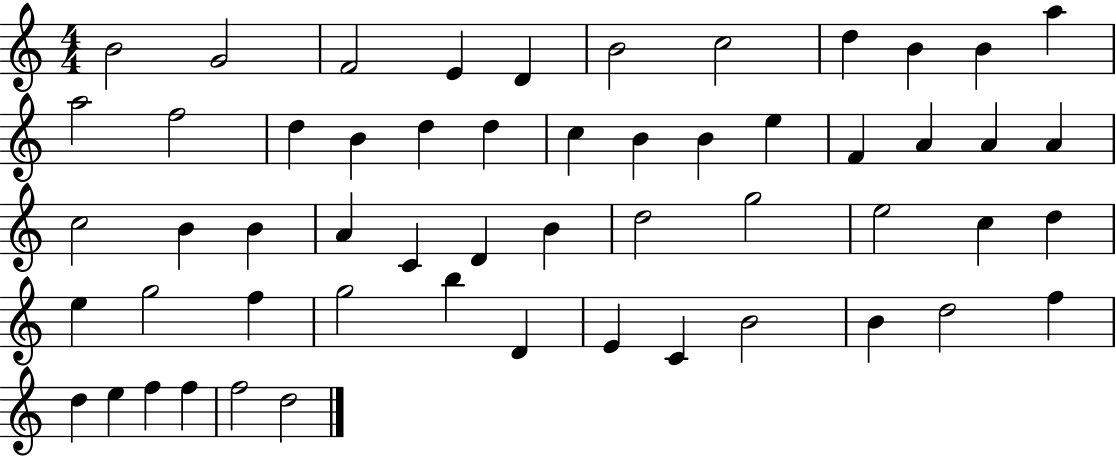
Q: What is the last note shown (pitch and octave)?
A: D5